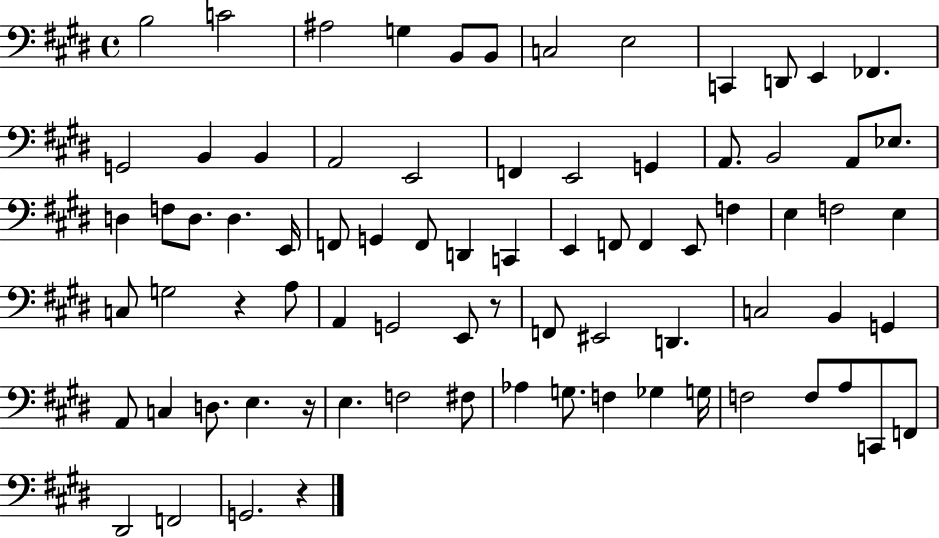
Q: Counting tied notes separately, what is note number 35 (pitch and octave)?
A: E2